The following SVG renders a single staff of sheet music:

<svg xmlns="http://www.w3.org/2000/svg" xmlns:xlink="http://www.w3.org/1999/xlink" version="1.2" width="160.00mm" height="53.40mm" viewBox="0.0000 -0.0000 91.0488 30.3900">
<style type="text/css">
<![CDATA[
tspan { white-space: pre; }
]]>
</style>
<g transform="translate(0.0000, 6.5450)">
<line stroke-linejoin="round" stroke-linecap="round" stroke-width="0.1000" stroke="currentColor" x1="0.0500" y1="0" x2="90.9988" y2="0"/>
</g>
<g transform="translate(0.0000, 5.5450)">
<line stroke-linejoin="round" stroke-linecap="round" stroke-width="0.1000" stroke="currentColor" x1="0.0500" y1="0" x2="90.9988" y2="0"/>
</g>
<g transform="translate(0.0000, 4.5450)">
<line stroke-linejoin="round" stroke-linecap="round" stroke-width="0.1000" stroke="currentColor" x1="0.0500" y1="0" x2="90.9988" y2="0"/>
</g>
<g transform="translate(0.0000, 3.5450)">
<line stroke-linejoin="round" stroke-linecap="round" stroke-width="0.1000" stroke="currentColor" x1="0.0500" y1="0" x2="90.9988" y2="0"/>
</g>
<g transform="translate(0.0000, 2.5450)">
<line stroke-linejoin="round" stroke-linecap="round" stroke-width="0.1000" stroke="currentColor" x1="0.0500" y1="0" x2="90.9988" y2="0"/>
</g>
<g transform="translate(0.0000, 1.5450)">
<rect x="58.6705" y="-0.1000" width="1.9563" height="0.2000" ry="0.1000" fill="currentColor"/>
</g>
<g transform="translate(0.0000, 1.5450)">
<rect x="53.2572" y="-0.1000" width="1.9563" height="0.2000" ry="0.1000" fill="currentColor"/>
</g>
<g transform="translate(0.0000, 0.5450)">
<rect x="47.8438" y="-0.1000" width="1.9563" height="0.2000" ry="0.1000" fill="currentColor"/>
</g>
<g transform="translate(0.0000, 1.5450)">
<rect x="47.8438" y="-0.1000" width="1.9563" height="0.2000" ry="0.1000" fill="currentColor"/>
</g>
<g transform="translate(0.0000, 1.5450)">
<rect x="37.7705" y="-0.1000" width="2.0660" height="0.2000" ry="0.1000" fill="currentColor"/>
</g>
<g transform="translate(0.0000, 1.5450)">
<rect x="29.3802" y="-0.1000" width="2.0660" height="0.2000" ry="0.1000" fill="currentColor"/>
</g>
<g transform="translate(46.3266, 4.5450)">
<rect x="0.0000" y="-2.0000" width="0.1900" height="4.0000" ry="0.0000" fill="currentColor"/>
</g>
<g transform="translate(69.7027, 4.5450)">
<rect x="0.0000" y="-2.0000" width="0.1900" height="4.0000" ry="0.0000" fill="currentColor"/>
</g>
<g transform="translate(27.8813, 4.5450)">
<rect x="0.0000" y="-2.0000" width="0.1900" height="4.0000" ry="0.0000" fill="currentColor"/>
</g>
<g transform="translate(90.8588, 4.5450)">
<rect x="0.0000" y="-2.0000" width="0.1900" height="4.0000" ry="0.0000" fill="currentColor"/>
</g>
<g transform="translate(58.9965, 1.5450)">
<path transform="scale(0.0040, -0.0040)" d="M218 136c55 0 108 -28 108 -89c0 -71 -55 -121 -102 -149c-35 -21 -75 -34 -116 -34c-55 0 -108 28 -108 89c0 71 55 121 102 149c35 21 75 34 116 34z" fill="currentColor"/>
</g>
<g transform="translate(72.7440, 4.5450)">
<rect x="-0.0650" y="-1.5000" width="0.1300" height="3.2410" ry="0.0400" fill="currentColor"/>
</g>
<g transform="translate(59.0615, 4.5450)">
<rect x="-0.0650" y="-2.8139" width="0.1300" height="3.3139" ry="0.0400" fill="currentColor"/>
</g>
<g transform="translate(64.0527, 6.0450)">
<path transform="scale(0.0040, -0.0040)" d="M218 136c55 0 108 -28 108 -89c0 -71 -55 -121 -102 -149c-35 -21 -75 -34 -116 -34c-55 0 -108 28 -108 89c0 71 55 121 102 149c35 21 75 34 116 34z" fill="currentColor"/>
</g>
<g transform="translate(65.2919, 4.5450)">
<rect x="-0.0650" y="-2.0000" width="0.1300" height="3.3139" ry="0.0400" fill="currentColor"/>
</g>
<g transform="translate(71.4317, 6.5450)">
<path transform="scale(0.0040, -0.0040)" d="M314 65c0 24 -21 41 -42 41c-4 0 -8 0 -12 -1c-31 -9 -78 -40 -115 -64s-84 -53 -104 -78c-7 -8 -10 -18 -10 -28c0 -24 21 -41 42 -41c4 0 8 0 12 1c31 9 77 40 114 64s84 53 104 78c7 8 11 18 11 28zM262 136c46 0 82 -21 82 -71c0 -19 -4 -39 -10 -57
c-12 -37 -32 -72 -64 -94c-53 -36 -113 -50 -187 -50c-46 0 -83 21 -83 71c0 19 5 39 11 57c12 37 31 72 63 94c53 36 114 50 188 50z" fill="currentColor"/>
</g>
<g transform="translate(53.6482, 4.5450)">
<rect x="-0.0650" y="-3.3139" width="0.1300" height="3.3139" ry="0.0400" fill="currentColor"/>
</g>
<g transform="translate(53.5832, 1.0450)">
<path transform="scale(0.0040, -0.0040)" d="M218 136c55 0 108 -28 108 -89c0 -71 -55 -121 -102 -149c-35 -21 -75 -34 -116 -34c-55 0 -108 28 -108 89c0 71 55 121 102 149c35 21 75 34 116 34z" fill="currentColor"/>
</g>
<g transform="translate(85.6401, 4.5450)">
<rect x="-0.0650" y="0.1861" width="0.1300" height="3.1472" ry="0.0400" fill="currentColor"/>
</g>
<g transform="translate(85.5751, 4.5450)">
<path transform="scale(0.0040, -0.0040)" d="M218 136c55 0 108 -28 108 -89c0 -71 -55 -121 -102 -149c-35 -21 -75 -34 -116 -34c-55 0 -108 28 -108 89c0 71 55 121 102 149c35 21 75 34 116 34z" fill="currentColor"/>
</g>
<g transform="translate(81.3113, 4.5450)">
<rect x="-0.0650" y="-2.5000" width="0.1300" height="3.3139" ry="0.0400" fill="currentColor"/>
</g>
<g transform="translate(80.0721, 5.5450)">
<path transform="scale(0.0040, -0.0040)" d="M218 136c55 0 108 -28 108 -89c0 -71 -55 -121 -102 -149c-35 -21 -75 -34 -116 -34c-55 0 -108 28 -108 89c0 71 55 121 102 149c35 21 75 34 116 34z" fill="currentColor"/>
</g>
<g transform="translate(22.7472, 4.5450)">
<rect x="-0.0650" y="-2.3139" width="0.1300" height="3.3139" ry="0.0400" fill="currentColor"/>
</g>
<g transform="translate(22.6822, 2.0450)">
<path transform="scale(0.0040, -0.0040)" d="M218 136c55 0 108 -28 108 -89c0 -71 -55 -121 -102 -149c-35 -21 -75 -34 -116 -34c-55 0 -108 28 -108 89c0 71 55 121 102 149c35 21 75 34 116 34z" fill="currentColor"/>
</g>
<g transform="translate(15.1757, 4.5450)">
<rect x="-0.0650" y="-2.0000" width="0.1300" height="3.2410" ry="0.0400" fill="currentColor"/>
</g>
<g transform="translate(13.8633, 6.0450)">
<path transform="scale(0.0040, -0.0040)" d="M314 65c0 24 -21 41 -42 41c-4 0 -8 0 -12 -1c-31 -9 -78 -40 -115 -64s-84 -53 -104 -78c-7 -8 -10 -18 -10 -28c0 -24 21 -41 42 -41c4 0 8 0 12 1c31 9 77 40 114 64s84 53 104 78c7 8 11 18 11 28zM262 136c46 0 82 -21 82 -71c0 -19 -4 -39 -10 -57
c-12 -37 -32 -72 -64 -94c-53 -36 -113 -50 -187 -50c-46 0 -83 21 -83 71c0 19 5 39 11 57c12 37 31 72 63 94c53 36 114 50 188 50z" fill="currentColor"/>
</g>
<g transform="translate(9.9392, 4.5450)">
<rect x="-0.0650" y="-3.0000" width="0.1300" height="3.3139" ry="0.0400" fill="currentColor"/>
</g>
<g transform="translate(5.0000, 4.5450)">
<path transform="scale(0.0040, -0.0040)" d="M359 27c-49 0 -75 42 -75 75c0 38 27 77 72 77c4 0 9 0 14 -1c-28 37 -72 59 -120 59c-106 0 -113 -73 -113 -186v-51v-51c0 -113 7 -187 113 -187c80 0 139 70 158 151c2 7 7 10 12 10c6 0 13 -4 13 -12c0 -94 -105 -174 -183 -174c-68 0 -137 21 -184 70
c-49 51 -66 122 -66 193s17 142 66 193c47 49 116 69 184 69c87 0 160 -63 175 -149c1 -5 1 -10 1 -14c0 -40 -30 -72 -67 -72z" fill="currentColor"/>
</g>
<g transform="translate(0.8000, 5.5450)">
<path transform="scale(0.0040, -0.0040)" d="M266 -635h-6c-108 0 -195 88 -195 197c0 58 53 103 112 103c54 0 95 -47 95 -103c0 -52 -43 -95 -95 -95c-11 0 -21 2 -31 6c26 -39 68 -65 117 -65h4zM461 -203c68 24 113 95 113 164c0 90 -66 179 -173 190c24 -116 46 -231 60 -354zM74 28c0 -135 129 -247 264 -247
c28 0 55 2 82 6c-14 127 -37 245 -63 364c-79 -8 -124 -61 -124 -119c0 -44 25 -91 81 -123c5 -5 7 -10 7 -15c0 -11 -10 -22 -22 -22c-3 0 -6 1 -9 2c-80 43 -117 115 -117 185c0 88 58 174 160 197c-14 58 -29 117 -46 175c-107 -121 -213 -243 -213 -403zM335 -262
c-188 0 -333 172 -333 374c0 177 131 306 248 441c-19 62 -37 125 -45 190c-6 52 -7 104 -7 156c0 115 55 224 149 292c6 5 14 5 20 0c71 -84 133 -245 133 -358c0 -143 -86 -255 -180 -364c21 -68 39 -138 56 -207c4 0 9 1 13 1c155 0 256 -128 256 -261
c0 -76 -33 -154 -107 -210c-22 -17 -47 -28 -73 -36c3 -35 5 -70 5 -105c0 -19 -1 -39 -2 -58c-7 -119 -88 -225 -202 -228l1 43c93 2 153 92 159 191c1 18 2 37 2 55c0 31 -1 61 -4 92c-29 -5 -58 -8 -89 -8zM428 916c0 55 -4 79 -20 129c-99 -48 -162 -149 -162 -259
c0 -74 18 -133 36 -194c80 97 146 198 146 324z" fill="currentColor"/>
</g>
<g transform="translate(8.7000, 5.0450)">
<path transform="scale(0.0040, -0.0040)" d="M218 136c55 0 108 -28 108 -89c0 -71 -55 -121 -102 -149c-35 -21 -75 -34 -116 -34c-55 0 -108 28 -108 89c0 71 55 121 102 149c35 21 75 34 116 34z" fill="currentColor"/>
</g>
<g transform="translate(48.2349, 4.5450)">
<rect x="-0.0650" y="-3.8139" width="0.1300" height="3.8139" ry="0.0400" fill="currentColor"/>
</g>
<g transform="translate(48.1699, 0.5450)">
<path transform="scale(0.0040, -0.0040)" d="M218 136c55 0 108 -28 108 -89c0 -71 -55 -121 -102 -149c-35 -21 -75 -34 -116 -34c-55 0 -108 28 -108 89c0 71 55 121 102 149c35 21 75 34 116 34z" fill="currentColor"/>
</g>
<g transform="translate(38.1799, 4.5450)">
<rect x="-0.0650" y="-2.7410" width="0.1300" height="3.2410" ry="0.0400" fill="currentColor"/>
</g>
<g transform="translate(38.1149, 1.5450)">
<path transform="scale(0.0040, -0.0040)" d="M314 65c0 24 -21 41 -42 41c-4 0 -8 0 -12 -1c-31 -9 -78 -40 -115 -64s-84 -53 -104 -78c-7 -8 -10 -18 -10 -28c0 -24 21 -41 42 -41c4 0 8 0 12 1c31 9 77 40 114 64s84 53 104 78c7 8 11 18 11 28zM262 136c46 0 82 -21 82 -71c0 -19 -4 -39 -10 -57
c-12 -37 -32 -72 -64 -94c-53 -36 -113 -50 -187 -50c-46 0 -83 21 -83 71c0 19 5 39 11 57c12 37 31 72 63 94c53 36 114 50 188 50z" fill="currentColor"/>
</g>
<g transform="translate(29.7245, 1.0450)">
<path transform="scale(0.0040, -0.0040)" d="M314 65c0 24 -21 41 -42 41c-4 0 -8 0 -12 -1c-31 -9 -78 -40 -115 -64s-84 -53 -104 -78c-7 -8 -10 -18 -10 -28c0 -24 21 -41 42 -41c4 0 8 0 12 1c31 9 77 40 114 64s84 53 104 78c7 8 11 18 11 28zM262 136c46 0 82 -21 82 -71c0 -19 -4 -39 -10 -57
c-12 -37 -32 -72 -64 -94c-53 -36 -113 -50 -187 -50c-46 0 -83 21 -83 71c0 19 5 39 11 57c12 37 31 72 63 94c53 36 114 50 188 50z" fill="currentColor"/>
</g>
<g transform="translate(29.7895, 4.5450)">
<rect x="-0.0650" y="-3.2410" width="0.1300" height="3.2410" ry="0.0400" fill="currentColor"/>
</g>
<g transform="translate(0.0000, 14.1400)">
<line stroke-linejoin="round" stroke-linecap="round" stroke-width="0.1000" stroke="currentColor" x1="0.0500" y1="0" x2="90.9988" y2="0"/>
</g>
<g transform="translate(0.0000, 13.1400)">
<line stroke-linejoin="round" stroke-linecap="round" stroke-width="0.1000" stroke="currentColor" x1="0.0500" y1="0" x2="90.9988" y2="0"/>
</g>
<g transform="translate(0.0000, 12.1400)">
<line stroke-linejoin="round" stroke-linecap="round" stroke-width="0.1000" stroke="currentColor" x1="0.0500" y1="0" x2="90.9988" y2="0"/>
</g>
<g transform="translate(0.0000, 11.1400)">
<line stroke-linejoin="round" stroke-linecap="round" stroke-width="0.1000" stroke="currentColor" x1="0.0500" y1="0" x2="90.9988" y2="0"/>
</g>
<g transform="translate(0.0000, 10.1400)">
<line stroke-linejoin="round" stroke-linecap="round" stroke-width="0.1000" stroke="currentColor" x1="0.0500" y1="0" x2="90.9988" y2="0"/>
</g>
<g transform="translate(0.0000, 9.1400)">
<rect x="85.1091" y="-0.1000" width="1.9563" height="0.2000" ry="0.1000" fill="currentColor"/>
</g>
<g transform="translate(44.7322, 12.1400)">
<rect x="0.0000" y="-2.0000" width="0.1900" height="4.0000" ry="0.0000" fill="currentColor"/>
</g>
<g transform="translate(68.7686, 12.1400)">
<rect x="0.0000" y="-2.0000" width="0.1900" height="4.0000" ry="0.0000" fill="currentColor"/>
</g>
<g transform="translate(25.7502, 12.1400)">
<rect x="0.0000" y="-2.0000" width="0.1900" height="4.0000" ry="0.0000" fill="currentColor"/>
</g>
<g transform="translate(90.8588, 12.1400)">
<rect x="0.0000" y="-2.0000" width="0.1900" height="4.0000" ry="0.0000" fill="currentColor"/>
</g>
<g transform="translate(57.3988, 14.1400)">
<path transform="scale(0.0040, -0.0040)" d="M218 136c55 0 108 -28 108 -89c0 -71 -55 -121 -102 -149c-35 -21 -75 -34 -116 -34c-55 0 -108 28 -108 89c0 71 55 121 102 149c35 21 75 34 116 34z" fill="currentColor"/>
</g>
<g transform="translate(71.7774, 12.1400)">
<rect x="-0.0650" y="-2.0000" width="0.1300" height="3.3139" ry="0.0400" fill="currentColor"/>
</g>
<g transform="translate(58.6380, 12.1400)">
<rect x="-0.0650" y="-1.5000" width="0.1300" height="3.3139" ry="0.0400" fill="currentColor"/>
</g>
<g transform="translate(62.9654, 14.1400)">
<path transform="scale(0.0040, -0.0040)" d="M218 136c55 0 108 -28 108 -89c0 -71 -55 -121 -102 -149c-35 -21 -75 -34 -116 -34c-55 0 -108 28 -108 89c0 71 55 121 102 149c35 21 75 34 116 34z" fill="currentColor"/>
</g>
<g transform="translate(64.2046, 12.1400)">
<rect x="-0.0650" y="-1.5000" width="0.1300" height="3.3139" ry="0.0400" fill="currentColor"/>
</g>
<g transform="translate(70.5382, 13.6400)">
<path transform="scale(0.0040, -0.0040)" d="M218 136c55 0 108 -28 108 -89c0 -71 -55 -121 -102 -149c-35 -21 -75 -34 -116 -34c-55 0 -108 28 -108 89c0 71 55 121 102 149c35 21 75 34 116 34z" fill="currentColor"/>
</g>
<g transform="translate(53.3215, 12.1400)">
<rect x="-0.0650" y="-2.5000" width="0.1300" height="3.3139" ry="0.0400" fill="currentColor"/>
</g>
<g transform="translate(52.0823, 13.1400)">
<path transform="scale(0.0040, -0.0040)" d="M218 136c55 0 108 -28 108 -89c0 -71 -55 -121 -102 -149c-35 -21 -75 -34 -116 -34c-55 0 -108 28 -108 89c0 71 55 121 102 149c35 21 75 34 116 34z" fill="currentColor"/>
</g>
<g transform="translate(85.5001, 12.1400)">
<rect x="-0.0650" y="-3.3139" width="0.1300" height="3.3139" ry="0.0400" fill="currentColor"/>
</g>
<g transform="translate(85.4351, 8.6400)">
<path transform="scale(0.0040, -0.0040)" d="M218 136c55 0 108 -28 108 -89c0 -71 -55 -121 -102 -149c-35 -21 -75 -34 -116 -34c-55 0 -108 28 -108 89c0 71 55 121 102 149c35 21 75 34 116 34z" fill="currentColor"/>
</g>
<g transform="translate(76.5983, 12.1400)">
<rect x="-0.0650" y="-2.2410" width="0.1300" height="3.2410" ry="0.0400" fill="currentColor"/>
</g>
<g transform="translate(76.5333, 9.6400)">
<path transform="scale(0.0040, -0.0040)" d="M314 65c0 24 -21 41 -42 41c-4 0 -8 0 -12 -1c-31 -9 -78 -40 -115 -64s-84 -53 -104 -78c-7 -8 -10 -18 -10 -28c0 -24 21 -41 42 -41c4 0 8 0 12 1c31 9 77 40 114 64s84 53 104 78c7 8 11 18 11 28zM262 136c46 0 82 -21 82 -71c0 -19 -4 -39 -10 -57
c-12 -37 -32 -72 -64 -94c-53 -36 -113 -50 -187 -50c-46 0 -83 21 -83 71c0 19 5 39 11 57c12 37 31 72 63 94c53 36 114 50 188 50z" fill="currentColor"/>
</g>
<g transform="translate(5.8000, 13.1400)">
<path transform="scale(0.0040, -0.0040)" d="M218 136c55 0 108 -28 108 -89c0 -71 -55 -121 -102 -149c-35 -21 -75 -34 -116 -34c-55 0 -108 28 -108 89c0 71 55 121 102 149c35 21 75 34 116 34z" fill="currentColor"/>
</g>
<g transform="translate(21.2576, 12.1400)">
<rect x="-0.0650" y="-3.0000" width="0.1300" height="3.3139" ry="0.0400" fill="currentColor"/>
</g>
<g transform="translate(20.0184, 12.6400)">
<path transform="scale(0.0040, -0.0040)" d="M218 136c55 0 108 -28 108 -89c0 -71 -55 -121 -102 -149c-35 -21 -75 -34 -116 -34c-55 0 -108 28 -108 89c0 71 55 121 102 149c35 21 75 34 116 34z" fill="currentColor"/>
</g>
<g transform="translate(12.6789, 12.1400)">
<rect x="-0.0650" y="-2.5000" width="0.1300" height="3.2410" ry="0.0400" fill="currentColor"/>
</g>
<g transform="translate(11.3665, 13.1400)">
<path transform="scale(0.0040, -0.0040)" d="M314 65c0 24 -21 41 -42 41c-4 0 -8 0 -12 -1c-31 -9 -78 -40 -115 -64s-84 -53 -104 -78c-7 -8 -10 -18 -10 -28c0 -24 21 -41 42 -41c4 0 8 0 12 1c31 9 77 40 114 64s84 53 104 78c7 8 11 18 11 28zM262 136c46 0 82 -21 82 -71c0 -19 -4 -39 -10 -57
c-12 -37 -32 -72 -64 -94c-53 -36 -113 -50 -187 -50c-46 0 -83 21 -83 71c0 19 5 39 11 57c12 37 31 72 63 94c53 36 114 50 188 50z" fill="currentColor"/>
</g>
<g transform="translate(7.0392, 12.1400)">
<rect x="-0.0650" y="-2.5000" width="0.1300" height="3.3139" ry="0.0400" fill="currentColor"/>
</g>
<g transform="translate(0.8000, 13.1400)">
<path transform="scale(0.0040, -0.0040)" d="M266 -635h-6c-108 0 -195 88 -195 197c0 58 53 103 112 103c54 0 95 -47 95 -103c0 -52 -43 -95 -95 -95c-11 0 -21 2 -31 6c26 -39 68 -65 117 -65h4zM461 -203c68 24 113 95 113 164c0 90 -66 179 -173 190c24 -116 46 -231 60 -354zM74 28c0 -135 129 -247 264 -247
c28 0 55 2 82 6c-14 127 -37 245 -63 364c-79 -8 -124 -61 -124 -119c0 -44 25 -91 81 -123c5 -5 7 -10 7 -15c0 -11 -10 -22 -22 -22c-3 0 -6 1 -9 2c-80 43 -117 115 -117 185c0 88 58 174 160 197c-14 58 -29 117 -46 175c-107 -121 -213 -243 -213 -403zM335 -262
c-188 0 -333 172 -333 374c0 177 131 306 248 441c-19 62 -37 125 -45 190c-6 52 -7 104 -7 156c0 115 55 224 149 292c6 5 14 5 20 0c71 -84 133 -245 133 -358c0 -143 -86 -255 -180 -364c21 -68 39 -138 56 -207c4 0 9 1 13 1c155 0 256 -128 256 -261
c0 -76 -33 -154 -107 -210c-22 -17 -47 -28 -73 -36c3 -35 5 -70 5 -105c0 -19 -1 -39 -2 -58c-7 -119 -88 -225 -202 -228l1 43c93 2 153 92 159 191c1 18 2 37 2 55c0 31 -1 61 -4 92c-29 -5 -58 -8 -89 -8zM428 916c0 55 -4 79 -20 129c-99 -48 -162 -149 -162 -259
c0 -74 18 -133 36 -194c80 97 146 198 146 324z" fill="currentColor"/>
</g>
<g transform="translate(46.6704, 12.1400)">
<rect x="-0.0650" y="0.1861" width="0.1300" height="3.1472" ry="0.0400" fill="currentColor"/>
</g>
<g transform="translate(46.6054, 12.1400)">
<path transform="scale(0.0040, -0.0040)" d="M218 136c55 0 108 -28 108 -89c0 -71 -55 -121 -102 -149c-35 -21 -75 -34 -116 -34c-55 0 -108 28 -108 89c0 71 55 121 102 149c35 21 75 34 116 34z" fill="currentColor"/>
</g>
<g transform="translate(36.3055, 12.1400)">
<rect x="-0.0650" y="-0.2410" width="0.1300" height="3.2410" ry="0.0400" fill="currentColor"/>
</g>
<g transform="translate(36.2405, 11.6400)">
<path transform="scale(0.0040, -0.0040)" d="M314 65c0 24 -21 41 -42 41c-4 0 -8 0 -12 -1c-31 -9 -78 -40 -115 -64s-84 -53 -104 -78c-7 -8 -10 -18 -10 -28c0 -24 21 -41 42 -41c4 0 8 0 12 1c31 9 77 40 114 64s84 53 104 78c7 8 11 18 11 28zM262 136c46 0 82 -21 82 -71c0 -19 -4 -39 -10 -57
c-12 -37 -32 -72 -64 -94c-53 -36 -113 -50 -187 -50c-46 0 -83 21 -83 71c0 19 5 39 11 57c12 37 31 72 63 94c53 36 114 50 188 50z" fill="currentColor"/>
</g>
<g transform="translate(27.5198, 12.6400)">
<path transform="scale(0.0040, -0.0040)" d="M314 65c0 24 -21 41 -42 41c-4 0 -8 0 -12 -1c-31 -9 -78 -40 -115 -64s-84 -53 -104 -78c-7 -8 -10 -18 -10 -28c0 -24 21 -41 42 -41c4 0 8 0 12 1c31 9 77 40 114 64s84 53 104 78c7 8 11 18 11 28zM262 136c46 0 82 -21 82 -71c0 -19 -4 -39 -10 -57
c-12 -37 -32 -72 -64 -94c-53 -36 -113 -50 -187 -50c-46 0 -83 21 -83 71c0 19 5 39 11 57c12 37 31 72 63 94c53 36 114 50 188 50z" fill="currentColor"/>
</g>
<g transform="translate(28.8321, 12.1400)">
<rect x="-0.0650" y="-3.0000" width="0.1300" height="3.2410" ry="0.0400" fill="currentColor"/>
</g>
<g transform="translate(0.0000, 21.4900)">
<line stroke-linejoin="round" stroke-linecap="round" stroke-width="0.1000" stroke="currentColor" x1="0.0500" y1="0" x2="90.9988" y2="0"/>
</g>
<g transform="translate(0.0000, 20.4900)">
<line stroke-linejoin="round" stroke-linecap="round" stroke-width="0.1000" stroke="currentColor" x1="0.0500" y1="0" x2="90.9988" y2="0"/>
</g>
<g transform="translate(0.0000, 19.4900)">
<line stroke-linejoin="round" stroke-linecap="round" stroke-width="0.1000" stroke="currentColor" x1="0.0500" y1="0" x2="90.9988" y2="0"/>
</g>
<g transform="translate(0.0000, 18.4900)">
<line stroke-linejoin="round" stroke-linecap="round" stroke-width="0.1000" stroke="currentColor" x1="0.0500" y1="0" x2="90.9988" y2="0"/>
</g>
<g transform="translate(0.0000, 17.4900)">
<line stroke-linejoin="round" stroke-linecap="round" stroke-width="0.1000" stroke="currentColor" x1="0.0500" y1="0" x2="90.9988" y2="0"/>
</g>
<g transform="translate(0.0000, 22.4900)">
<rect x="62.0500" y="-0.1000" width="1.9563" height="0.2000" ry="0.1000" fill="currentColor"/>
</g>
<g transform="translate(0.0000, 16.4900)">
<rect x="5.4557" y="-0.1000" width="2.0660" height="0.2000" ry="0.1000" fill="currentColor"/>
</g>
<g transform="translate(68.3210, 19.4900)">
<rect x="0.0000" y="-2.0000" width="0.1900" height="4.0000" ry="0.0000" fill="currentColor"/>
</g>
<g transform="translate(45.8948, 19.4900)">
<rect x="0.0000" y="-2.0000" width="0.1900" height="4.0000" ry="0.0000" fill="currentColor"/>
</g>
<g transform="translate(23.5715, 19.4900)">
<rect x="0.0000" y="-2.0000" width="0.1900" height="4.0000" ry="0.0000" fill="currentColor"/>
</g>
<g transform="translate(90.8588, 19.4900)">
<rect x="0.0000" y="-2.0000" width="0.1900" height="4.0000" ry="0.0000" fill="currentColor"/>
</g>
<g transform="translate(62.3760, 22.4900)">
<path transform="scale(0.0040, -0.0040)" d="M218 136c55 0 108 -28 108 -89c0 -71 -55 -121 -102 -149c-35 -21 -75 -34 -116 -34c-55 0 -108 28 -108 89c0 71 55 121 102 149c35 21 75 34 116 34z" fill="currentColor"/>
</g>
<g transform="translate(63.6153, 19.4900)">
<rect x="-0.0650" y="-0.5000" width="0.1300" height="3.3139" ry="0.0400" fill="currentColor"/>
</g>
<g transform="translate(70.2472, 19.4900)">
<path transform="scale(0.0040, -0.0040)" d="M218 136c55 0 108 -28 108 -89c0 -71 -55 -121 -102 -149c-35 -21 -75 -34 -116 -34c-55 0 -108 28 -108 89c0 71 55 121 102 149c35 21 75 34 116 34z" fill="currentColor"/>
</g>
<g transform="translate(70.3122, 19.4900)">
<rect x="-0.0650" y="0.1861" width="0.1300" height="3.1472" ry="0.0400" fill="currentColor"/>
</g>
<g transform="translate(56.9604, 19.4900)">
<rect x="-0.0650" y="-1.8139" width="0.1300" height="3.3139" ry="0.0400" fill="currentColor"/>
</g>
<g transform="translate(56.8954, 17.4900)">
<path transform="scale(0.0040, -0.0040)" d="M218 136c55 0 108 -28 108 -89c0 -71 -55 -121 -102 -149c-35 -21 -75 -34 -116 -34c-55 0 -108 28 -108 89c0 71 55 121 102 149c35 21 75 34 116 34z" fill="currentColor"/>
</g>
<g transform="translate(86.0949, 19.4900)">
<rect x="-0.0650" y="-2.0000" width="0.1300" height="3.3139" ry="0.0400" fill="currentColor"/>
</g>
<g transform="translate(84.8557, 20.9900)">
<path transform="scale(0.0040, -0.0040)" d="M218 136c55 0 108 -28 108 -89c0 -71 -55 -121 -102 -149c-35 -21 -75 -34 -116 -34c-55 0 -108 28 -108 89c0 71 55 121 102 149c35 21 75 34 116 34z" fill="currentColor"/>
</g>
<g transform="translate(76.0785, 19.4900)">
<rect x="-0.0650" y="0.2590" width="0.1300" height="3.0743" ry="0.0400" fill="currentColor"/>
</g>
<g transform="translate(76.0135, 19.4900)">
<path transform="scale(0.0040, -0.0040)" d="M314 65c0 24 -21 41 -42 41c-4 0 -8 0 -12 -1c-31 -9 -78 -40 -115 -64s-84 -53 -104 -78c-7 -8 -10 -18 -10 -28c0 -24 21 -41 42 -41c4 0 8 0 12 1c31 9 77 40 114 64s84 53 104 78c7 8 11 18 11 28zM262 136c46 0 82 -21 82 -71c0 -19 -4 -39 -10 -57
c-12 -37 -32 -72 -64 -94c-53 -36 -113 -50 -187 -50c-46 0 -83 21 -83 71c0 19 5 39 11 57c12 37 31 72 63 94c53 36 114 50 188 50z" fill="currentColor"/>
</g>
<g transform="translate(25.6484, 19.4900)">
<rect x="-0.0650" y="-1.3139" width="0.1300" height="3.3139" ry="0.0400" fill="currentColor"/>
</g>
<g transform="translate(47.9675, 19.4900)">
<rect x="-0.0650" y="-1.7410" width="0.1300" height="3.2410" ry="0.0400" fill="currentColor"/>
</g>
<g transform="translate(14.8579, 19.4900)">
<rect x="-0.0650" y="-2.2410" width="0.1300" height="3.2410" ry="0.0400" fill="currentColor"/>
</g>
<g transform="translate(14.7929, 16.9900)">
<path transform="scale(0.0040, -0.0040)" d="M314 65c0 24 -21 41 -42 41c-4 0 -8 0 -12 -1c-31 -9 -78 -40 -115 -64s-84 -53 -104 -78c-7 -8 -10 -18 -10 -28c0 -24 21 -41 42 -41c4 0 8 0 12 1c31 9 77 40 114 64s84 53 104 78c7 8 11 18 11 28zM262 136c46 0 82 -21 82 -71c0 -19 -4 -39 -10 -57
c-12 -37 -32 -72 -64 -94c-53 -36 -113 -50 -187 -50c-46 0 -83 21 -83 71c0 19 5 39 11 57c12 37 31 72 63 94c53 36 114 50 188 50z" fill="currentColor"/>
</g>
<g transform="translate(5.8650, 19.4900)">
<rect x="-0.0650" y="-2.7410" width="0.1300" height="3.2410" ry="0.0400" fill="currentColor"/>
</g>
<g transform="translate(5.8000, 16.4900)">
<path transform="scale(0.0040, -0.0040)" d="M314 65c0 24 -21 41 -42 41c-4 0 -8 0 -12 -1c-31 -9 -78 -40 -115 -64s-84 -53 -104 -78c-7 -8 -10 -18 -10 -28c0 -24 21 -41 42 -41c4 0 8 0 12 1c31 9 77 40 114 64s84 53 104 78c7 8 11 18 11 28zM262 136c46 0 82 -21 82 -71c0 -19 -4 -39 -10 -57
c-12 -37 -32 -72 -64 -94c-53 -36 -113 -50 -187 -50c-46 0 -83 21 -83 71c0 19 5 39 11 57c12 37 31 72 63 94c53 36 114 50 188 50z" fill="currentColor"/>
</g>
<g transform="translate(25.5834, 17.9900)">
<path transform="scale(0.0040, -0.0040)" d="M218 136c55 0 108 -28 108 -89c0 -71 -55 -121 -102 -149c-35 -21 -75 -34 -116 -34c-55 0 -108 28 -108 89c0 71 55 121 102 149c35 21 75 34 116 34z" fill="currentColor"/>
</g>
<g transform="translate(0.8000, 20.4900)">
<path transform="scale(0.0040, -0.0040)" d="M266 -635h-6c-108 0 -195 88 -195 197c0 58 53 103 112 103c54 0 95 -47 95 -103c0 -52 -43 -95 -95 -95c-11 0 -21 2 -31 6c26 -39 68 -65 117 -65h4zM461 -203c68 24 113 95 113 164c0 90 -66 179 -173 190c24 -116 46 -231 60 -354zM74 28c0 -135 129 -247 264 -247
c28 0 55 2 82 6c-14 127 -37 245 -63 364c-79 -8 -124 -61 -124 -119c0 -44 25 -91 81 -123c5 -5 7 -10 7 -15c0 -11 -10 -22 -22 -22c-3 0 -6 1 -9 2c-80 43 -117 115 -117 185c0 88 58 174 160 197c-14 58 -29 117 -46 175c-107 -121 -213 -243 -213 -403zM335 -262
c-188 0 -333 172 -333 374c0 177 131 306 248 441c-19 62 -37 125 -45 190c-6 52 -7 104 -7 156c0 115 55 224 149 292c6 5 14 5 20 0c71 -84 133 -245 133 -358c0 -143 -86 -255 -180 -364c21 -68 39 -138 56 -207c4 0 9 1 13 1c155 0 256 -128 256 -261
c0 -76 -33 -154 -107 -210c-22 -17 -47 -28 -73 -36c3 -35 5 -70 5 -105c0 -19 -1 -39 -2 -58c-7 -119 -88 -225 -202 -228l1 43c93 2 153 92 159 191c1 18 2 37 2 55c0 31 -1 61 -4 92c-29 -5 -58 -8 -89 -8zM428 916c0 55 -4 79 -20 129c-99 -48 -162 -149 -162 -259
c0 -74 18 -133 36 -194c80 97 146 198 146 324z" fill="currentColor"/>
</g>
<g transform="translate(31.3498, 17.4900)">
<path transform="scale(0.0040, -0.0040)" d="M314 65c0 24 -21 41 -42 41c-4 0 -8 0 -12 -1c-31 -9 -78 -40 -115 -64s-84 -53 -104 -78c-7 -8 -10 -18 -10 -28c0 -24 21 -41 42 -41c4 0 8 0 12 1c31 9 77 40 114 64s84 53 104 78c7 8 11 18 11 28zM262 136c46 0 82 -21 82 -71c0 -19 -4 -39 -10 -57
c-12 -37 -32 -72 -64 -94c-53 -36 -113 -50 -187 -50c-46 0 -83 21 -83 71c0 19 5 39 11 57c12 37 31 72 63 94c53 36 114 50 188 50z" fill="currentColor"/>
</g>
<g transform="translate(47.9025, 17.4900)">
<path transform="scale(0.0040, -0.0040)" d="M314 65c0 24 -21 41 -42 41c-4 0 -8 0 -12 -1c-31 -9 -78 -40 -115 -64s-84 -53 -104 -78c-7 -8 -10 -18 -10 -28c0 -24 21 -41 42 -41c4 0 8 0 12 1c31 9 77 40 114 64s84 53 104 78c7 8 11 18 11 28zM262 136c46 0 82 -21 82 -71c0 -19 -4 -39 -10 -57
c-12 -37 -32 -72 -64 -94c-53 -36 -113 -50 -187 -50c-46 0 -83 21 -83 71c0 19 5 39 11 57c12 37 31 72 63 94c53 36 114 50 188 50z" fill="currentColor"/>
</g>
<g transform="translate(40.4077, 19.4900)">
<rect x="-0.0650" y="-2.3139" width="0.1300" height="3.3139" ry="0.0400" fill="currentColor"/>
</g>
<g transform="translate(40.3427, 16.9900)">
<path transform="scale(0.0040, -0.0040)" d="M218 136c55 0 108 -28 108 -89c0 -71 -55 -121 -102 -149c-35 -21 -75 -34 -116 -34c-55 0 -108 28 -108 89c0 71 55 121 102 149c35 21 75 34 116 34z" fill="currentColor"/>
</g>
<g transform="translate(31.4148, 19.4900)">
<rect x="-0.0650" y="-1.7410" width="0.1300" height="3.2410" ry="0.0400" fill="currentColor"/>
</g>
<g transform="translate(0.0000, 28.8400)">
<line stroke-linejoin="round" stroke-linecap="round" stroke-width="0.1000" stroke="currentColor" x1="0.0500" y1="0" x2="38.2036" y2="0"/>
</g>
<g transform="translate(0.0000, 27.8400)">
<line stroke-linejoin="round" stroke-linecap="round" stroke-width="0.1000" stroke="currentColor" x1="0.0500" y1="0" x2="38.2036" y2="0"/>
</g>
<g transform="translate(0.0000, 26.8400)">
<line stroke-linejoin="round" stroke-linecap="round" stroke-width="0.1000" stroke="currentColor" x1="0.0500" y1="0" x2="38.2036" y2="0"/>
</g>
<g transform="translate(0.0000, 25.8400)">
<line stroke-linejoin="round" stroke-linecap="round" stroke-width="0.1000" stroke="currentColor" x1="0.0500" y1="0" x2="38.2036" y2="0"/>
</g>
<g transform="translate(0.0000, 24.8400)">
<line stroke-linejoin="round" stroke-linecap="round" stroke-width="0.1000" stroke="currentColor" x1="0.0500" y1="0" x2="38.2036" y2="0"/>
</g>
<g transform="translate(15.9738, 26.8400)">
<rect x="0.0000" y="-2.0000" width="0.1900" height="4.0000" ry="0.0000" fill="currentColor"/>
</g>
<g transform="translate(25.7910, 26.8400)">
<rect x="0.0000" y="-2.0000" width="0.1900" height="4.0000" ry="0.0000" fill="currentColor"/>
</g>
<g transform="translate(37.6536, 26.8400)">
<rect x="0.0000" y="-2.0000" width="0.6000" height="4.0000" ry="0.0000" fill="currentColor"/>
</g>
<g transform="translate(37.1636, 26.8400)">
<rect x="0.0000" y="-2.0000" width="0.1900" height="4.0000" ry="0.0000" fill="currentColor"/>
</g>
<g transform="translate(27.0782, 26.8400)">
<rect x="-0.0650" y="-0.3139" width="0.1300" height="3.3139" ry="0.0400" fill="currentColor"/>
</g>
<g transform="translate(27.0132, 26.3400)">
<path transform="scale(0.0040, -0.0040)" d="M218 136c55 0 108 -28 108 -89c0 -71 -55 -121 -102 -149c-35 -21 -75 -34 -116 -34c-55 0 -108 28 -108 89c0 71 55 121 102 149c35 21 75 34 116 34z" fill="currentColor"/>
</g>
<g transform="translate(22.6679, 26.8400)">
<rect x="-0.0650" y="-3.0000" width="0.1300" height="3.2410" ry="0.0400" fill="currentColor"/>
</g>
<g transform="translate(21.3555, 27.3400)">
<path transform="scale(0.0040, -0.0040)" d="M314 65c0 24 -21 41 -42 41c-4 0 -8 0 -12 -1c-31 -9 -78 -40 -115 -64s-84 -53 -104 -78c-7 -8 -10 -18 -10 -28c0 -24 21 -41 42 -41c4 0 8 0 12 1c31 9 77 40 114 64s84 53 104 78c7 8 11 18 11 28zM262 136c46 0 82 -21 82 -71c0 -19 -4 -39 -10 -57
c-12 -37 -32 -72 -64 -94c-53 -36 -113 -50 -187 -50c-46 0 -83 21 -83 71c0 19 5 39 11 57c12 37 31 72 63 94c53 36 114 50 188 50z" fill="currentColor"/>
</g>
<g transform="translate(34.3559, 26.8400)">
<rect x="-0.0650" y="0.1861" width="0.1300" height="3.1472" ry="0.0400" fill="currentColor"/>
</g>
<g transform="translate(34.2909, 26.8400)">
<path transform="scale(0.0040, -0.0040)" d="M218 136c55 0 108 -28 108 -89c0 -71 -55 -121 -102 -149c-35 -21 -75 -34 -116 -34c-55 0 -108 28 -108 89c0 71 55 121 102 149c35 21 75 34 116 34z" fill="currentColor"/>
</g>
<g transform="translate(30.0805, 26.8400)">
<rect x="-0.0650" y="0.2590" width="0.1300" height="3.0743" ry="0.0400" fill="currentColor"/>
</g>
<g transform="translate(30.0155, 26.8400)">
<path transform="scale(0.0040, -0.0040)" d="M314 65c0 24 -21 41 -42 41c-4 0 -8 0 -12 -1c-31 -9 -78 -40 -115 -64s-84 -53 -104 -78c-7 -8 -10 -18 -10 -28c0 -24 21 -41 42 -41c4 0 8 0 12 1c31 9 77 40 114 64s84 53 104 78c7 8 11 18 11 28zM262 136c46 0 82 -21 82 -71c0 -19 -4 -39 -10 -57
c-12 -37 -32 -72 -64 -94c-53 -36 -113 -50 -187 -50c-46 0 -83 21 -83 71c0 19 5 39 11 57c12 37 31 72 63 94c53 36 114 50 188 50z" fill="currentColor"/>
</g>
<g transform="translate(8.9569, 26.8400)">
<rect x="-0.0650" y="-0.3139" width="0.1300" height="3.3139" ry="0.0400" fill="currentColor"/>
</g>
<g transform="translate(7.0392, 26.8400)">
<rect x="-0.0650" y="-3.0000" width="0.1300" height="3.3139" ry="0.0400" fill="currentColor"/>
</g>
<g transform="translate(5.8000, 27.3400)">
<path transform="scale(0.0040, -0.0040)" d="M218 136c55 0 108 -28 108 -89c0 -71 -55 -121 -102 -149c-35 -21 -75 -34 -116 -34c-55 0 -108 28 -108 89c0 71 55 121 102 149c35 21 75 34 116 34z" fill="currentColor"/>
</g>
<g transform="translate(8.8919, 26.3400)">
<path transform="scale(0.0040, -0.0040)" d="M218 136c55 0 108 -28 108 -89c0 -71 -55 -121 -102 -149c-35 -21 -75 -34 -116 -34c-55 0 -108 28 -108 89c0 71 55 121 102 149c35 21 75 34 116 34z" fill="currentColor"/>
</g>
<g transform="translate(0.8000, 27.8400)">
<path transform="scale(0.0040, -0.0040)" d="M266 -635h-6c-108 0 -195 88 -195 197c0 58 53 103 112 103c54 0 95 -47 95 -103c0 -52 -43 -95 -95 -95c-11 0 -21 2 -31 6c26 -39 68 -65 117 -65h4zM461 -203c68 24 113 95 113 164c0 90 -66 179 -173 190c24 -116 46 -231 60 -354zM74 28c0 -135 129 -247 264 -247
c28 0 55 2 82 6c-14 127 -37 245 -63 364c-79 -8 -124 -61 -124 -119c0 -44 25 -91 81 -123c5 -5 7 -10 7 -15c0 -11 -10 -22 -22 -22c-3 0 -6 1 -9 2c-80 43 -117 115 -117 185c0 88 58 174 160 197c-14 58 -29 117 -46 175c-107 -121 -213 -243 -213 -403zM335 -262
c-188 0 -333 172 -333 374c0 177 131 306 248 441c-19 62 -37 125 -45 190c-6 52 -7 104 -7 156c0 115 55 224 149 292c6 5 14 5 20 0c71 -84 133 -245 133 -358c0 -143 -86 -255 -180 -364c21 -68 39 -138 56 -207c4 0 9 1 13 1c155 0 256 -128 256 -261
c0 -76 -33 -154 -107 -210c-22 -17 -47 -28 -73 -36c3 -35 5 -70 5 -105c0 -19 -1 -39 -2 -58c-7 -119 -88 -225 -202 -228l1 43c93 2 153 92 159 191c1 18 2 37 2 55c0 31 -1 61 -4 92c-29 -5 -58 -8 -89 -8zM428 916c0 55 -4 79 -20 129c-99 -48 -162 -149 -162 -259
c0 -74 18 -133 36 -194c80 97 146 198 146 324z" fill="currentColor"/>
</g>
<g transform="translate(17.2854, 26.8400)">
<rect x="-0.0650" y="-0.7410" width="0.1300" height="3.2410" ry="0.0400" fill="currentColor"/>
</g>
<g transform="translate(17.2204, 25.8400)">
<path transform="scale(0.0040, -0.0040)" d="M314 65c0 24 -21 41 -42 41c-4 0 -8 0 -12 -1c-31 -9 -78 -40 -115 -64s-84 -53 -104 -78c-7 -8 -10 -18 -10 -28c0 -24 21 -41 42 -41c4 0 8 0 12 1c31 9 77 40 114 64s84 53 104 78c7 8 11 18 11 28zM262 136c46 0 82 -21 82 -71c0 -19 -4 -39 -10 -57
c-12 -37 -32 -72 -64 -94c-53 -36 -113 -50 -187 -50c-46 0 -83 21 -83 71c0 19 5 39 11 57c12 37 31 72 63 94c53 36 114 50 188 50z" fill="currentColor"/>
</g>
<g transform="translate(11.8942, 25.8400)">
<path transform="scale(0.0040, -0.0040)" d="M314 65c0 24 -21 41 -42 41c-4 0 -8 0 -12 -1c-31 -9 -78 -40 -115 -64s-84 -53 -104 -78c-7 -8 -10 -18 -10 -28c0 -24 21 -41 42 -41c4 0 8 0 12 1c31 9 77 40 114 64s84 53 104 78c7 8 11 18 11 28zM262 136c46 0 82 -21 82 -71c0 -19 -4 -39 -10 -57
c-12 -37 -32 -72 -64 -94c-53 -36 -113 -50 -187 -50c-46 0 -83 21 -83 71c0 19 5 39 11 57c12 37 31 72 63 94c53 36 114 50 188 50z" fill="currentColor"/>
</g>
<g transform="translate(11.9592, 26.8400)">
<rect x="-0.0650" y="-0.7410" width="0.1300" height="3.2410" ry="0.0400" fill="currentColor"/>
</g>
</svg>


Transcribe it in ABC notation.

X:1
T:
M:C
L:1/8
K:C
A2 F4 g2 | b4 a4 | c'2 b2 a2 F2 | E4 G2 B2 |
G2 G4 A2 | A4 c4 | B2 G2 E2 E2 | F2 g4 b2 |
a4 g4 | e2 f4 g2 | f4 f2 C2 | B2 B4 F2 |
A2 c2 d4 | d4 A4 | c2 B4 B2 |]